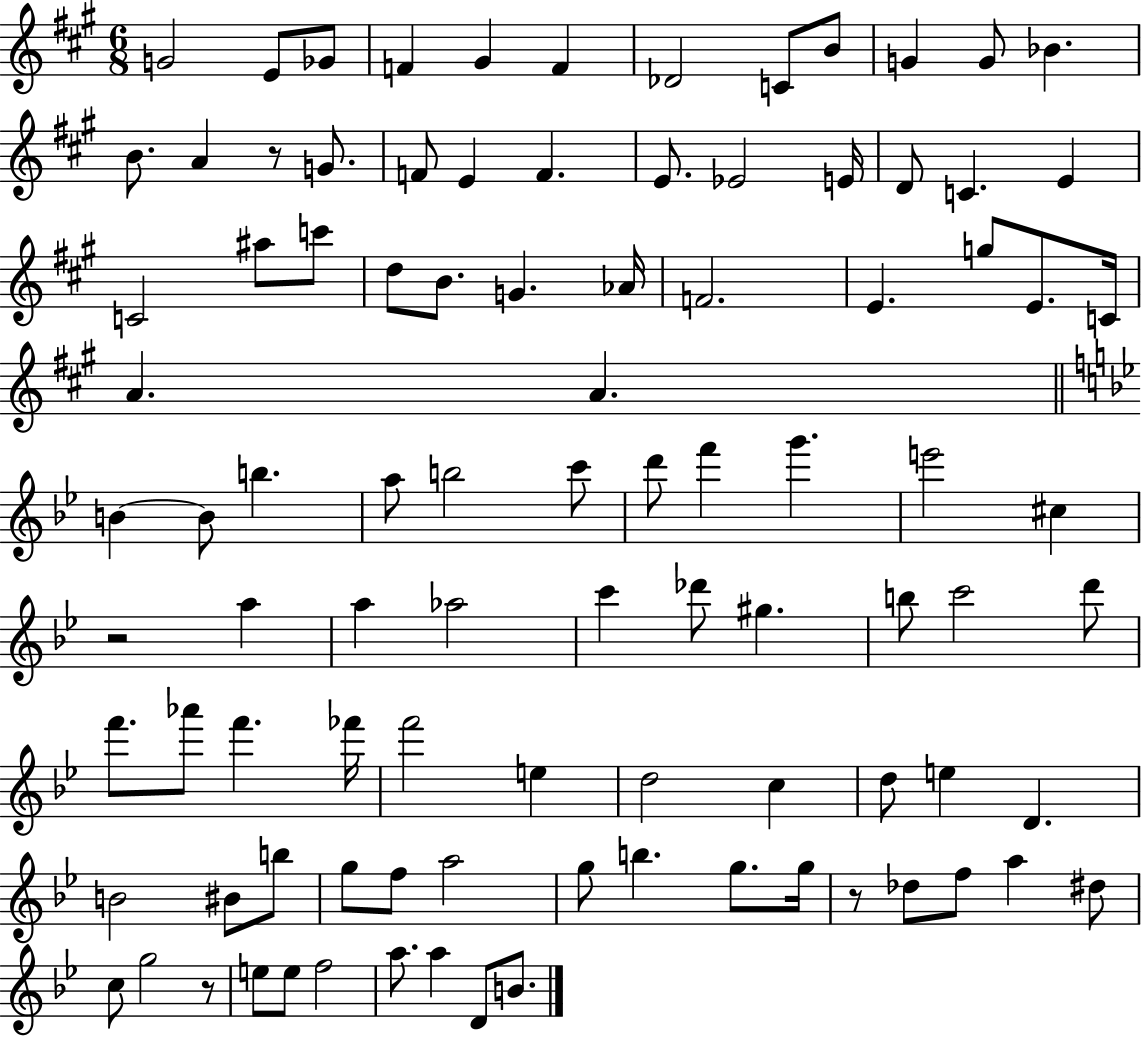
{
  \clef treble
  \numericTimeSignature
  \time 6/8
  \key a \major
  g'2 e'8 ges'8 | f'4 gis'4 f'4 | des'2 c'8 b'8 | g'4 g'8 bes'4. | \break b'8. a'4 r8 g'8. | f'8 e'4 f'4. | e'8. ees'2 e'16 | d'8 c'4. e'4 | \break c'2 ais''8 c'''8 | d''8 b'8. g'4. aes'16 | f'2. | e'4. g''8 e'8. c'16 | \break a'4. a'4. | \bar "||" \break \key g \minor b'4~ b'8 b''4. | a''8 b''2 c'''8 | d'''8 f'''4 g'''4. | e'''2 cis''4 | \break r2 a''4 | a''4 aes''2 | c'''4 des'''8 gis''4. | b''8 c'''2 d'''8 | \break f'''8. aes'''8 f'''4. fes'''16 | f'''2 e''4 | d''2 c''4 | d''8 e''4 d'4. | \break b'2 bis'8 b''8 | g''8 f''8 a''2 | g''8 b''4. g''8. g''16 | r8 des''8 f''8 a''4 dis''8 | \break c''8 g''2 r8 | e''8 e''8 f''2 | a''8. a''4 d'8 b'8. | \bar "|."
}